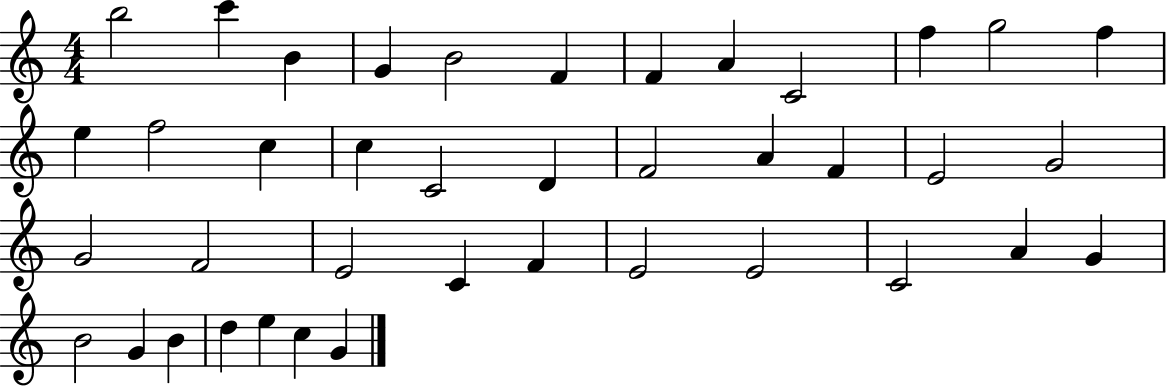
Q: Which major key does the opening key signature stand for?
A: C major